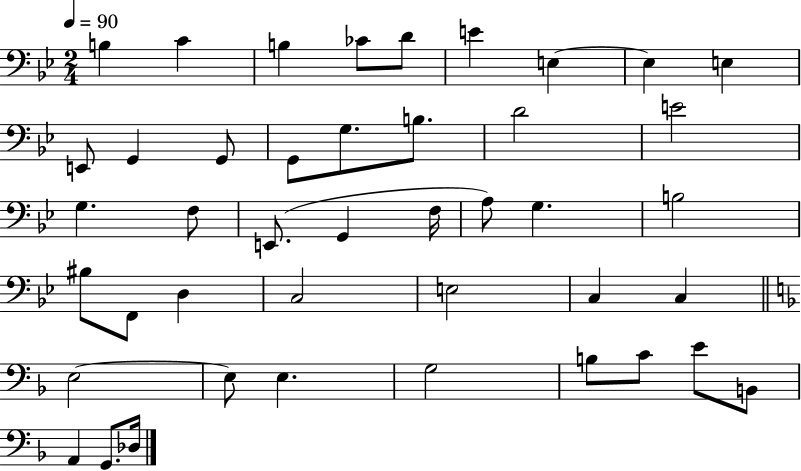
X:1
T:
M:2/4
L:1/8
Q:1/4=90
K:Bb clef=bass
=B,2 C2 | =B,2 _C D | =E2 =E,2- | =E,2 =E,2 |
=E,, G,,2 G,, | G,, G,3/2 =B,3/2 | D4 | =E4 |
G,3 F, | (=E,,3/2 G,,2 F,/2 | A,) G,3 | =B,4 |
^B, F,, D,2 | C,4 | =E,4 | C,2 C,2 ||
K:Dm clef=bass
E,4- | E, E,3 | G,4 | =B, C E =B,, |
A,,2 G,,3/2 _D,/2 |]